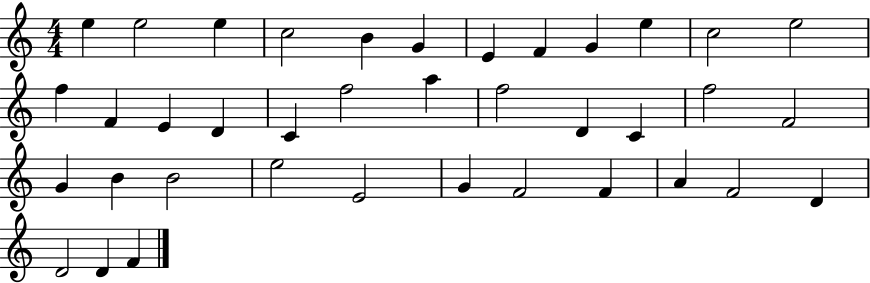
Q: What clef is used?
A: treble